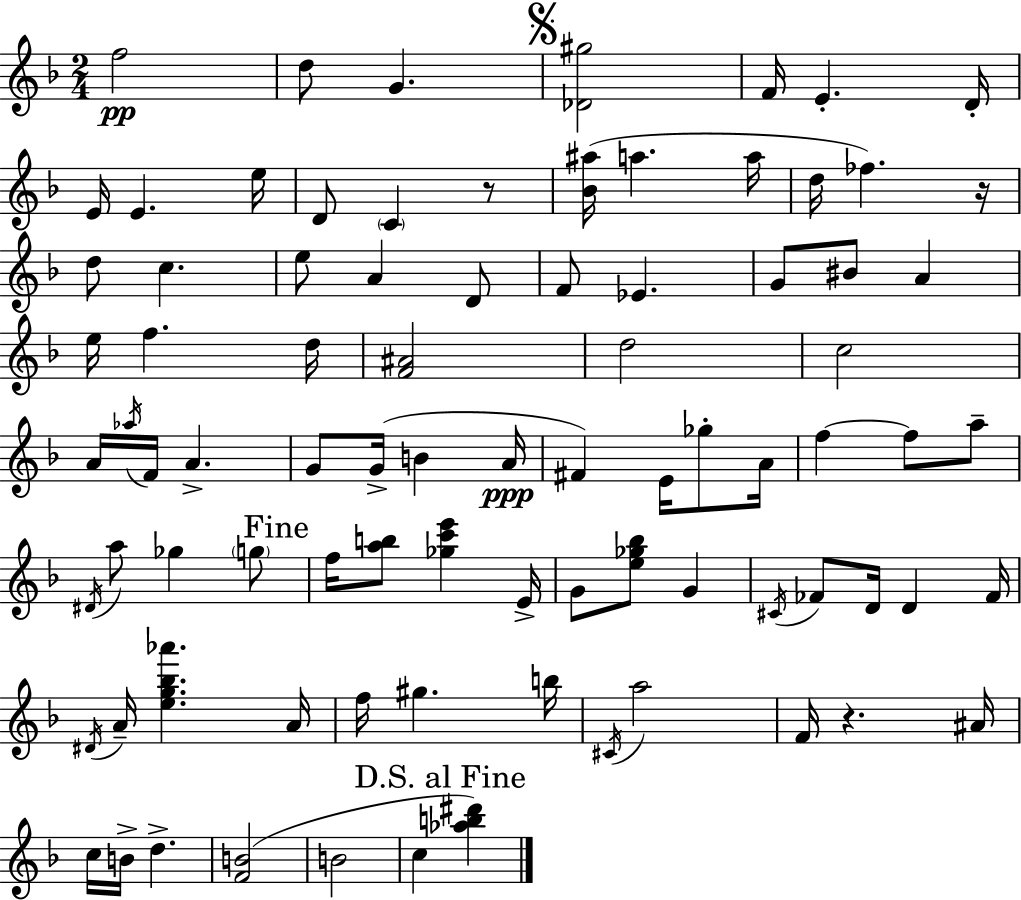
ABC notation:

X:1
T:
M:2/4
L:1/8
K:Dm
!pp!f4 | d G3 !segno!| [_D^g]4 | F/2 .E3 .D/2 |
E/2 E3 e/2 | D C2 z | ([B^a]/2 =a3 =a/2 | d/2 _f3) z/2 |
d c3 | e A2 D | F _E3 | G ^B A2 |
e/2 f3 d/2 | [F^A]4 | d4 | c4 |
A/2 {/_a/2} F/2 !accent!=A3 | G (!accent!G/2 =B2 !ppp!A/2 | ^F2) E/2 ._g A/2 | f2- f !tenuto!a |
{/^D/2} a _g2 =g "^Fine"| f/2 [a=b] [_gc'e']2 !accent!E/2 | G [e_gb] =G2 | {/^C/2} _F D/2 D2 _F/2 |
{/^D/2} !tenuto!A/2 [egb_a']3 =A/2 | f/2 ^g3 =b/2 | {/^C/2} a4 | F/2 z3 ^A/2 |
c/2 !accent!=B/2 !accent!d3 | ([F=B]4 | =B4 | c2 [_a=b^d']2) "^D.S. al Fine"|]